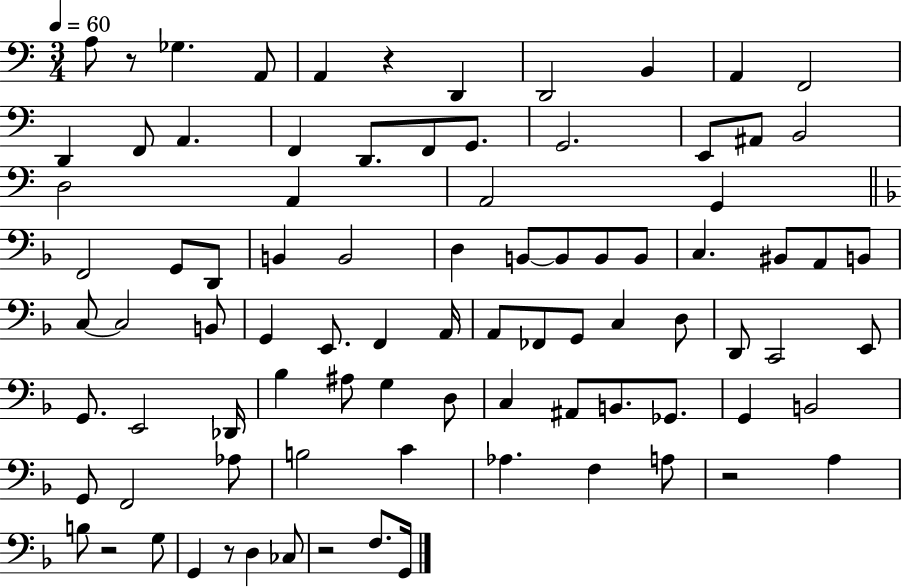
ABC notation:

X:1
T:
M:3/4
L:1/8
Q:1/4=60
K:C clef=bass
A, z _G,3 A,, | A,,2 z2 D,,2 | D,,4 B,,2 | A,,2 F,,4 |
D,,2 F,, A,,3 | F,,2 D,,3/2 F,, G,,3/2 | G,,6 | E,, ^A,, B,,4 |
D,4 A,,2 | A,,4 G,,2 ||
K:F clef=bass
F,,4 G,, D,, | =B,,2 =B,,4 | D,2 =B,,- =B,, =B,, =B,, | C,3 ^B,, A,, =B,, |
C,- C,4 =B,, | G,,2 E,,3/2 F,,2 A,,/2 | A,, _F,, G,, C,2 D, | D,, C,,4 E,, |
G,,3/2 E,,4 _D,,/2 | B,2 ^A, G,2 D, | C,2 ^A,, =B,,3/2 _G,,3/2 | G,,2 =B,,4 |
G,, F,,4 _A, | =B,4 C2 | _A,3 F,2 =A, | z4 A,2 |
=B, z4 G, | G,,2 z D,2 _C, | z4 F,3/2 G,,/2 |]